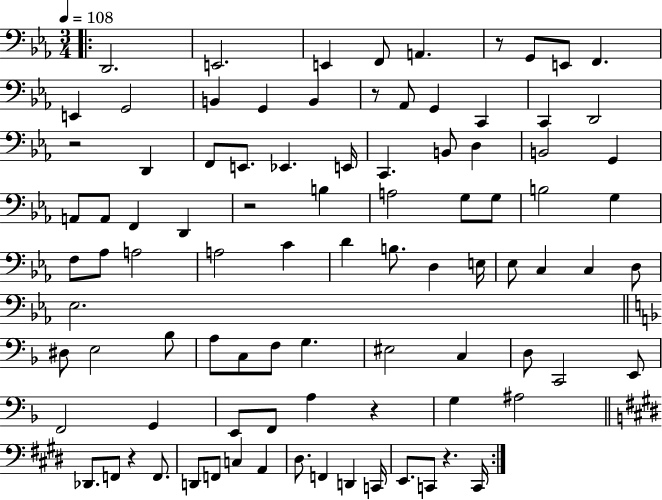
D2/h. E2/h. E2/q F2/e A2/q. R/e G2/e E2/e F2/q. E2/q G2/h B2/q G2/q B2/q R/e Ab2/e G2/q C2/q C2/q D2/h R/h D2/q F2/e E2/e. Eb2/q. E2/s C2/q. B2/e D3/q B2/h G2/q A2/e A2/e F2/q D2/q R/h B3/q A3/h G3/e G3/e B3/h G3/q F3/e Ab3/e A3/h A3/h C4/q D4/q B3/e. D3/q E3/s Eb3/e C3/q C3/q D3/e Eb3/h. D#3/e E3/h Bb3/e A3/e C3/e F3/e G3/q. E#3/h C3/q D3/e C2/h E2/e F2/h G2/q E2/e F2/e A3/q R/q G3/q A#3/h Db2/e. F2/e R/q F2/e. D2/e F2/e C3/q A2/q D#3/e. F2/q D2/q C2/s E2/e. C2/e R/q. C2/s